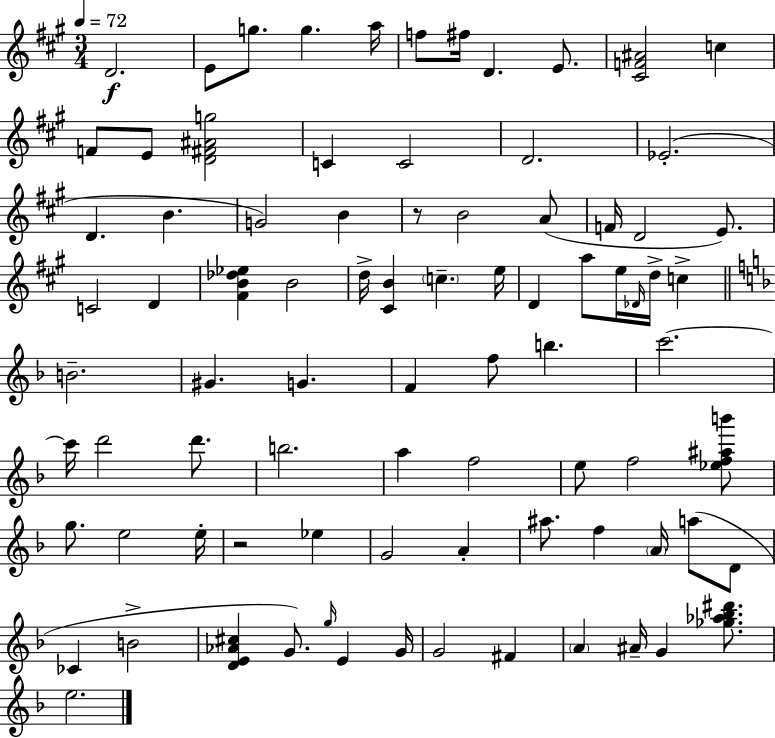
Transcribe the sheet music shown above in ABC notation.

X:1
T:
M:3/4
L:1/8
Q:1/4=72
K:A
!f!D6 | E =g3/2 =g3 a/2 | =f ^f/2 D3 E3/2 | [C=F^A]4 =c2 |
=F E [D^F^A=g]4 | =C2 =C4 | D6 | (._E6 |
D3 B3 | =G4) B2 | z B4 (A | =F/2 D4 E3/2) |
=C4 D2 | [FB_d_e]2 B4 | !accent!d/2 [CB]2 !tenuto!=c3 e/2 | D2 a e/2 {_D/2} !accent!=d/2 !accent!=c2 ||
K:F
!tenuto!=B6 | ^G3 =G3 | F2 f =b3 | c'6- |
c'/2 d'4 d'3/2 | =b6 | a2 f4 | e f4 [_ef^a=b'] |
g3/2 e4 .e/2 | z4 _e2 | G4 .A2 | ^a3/2 f2 =A/2 (=a D |
_C2 !accent!=B4 | [DE_A^c]2 G3/2) {g/2} E2 G/2 | G4 ^F2 | A2 !tenuto!^A/2 G2 [_g_ab^d']3/2 |
e6 |]